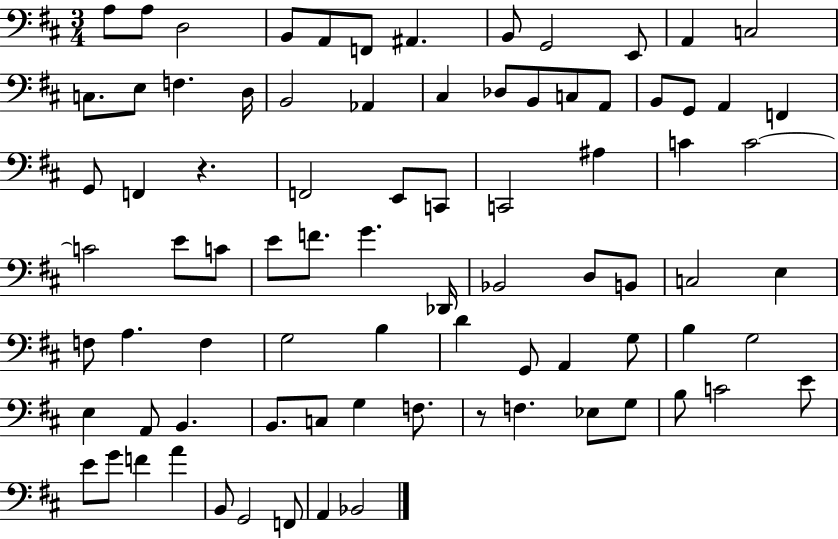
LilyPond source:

{
  \clef bass
  \numericTimeSignature
  \time 3/4
  \key d \major
  a8 a8 d2 | b,8 a,8 f,8 ais,4. | b,8 g,2 e,8 | a,4 c2 | \break c8. e8 f4. d16 | b,2 aes,4 | cis4 des8 b,8 c8 a,8 | b,8 g,8 a,4 f,4 | \break g,8 f,4 r4. | f,2 e,8 c,8 | c,2 ais4 | c'4 c'2~ | \break c'2 e'8 c'8 | e'8 f'8. g'4. des,16 | bes,2 d8 b,8 | c2 e4 | \break f8 a4. f4 | g2 b4 | d'4 g,8 a,4 g8 | b4 g2 | \break e4 a,8 b,4. | b,8. c8 g4 f8. | r8 f4. ees8 g8 | b8 c'2 e'8 | \break e'8 g'8 f'4 a'4 | b,8 g,2 f,8 | a,4 bes,2 | \bar "|."
}